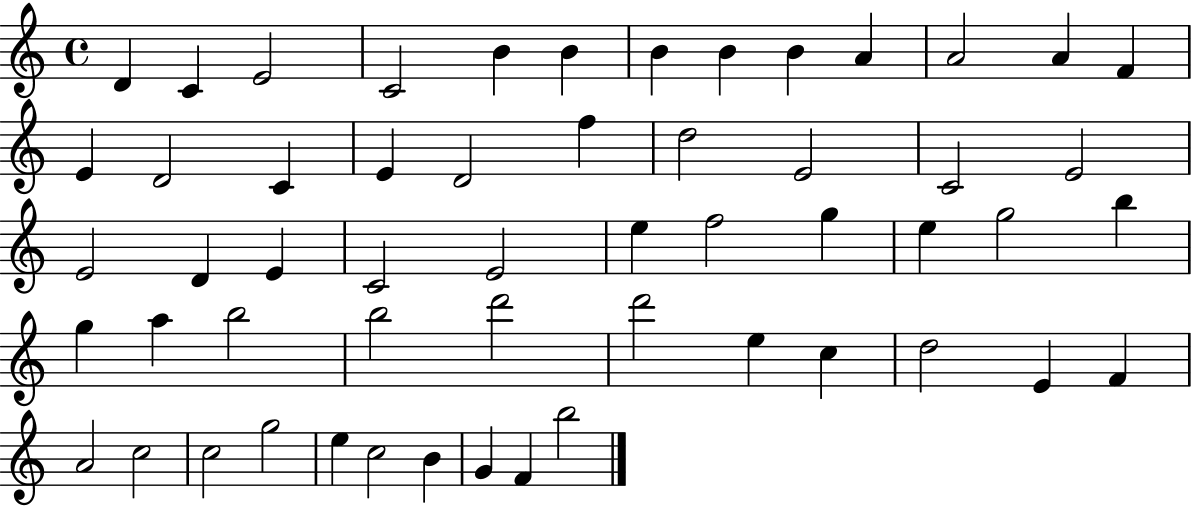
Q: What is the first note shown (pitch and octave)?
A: D4